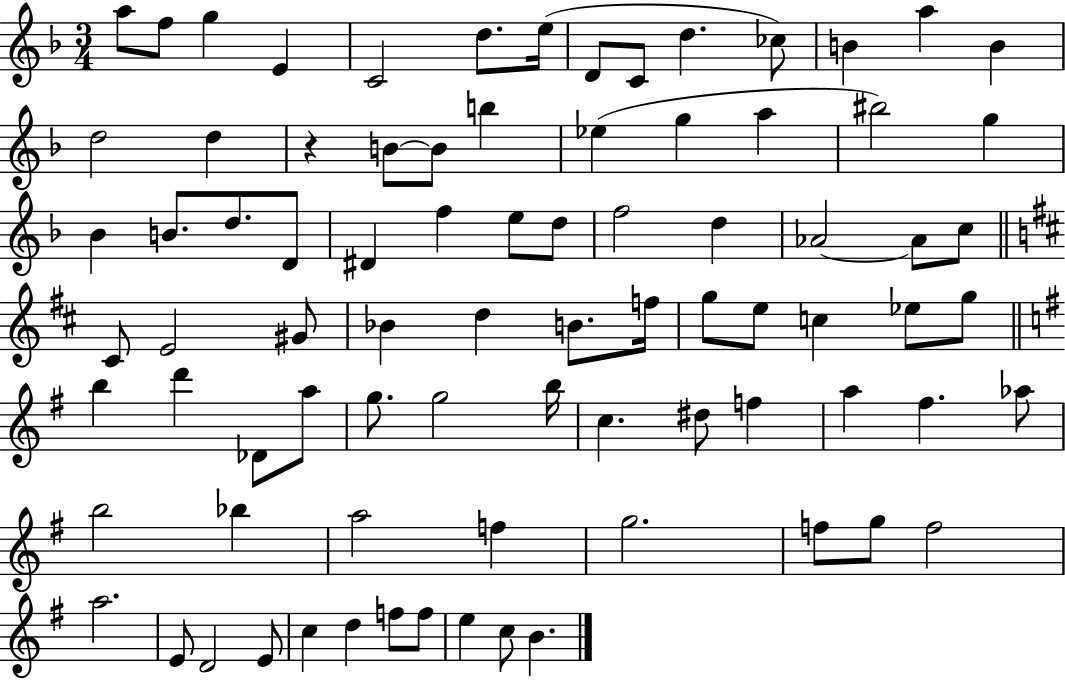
A5/e F5/e G5/q E4/q C4/h D5/e. E5/s D4/e C4/e D5/q. Cb5/e B4/q A5/q B4/q D5/h D5/q R/q B4/e B4/e B5/q Eb5/q G5/q A5/q B#5/h G5/q Bb4/q B4/e. D5/e. D4/e D#4/q F5/q E5/e D5/e F5/h D5/q Ab4/h Ab4/e C5/e C#4/e E4/h G#4/e Bb4/q D5/q B4/e. F5/s G5/e E5/e C5/q Eb5/e G5/e B5/q D6/q Db4/e A5/e G5/e. G5/h B5/s C5/q. D#5/e F5/q A5/q F#5/q. Ab5/e B5/h Bb5/q A5/h F5/q G5/h. F5/e G5/e F5/h A5/h. E4/e D4/h E4/e C5/q D5/q F5/e F5/e E5/q C5/e B4/q.